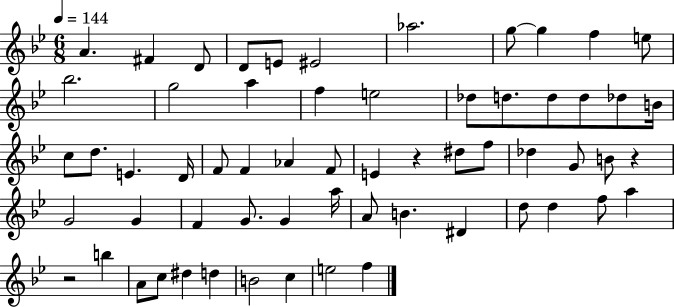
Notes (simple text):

A4/q. F#4/q D4/e D4/e E4/e E#4/h Ab5/h. G5/e G5/q F5/q E5/e Bb5/h. G5/h A5/q F5/q E5/h Db5/e D5/e. D5/e D5/e Db5/e B4/s C5/e D5/e. E4/q. D4/s F4/e F4/q Ab4/q F4/e E4/q R/q D#5/e F5/e Db5/q G4/e B4/e R/q G4/h G4/q F4/q G4/e. G4/q A5/s A4/e B4/q. D#4/q D5/e D5/q F5/e A5/q R/h B5/q A4/e C5/e D#5/q D5/q B4/h C5/q E5/h F5/q